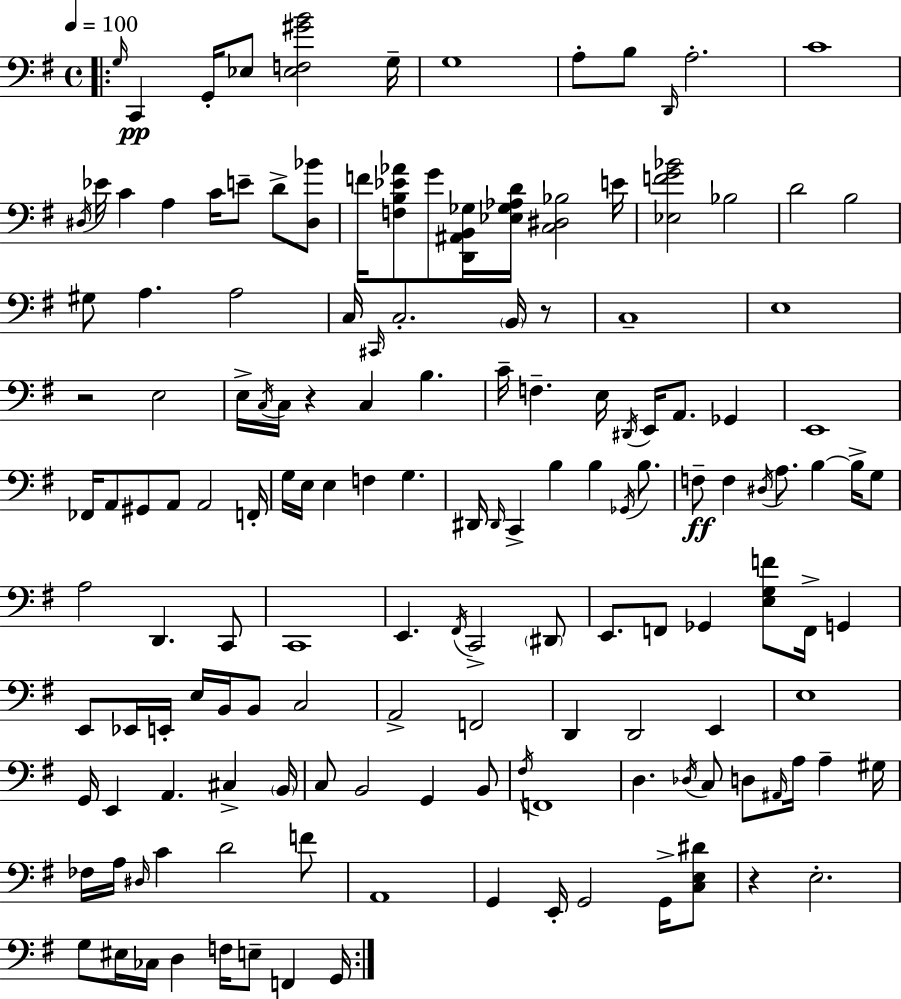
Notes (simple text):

{G3/s} C2/q G2/s Eb3/e [Eb3,F3,G#4,B4]/h G3/s G3/w A3/e B3/e {D2/s} A3/h. C4/w {D#3/s} Eb4/s C4/q A3/q C4/s E4/e D4/e [D#3,Bb4]/e F4/s [F3,B3,Eb4,Ab4]/e G4/e [D2,A#2,B2,Gb3]/s [Eb3,Gb3,Ab3,D4]/s [C3,D#3,Bb3]/h E4/s [Eb3,F4,G4,Bb4]/h Bb3/h D4/h B3/h G#3/e A3/q. A3/h C3/s {C#2/s} C3/h. B2/s R/e C3/w E3/w R/h E3/h E3/s {C3/s} C3/s R/q C3/q B3/q. C4/s F3/q. E3/s {D#2/s} E2/s A2/e. Gb2/q E2/w Fb2/s A2/e G#2/e A2/e A2/h F2/s G3/s E3/s E3/q F3/q G3/q. D#2/s {D#2/s} C2/q B3/q B3/q {Gb2/s} B3/e. F3/e F3/q {D#3/s} A3/e. B3/q B3/s G3/e A3/h D2/q. C2/e C2/w E2/q. {F#2/s} C2/h D#2/e E2/e. F2/e Gb2/q [E3,G3,F4]/e F2/s G2/q E2/e Eb2/s E2/s E3/s B2/s B2/e C3/h A2/h F2/h D2/q D2/h E2/q E3/w G2/s E2/q A2/q. C#3/q B2/s C3/e B2/h G2/q B2/e {F#3/s} F2/w D3/q. {Db3/s} C3/e D3/e {A#2/s} A3/s A3/q G#3/s Fb3/s A3/s {D#3/s} C4/q D4/h F4/e A2/w G2/q E2/s G2/h G2/s [C3,E3,D#4]/e R/q E3/h. G3/e E#3/s Cb3/s D3/q F3/s E3/e F2/q G2/s